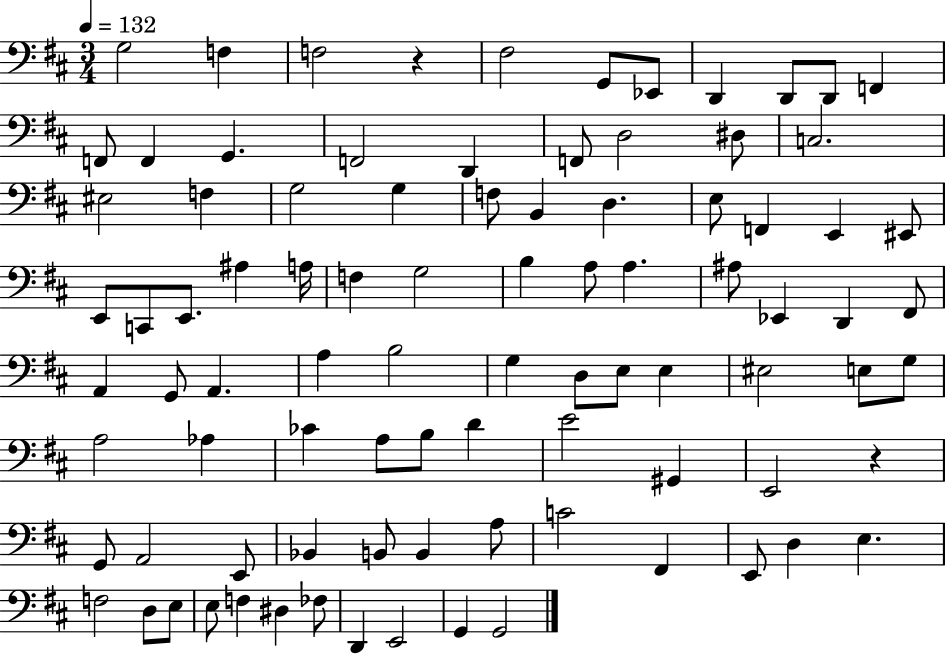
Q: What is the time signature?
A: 3/4